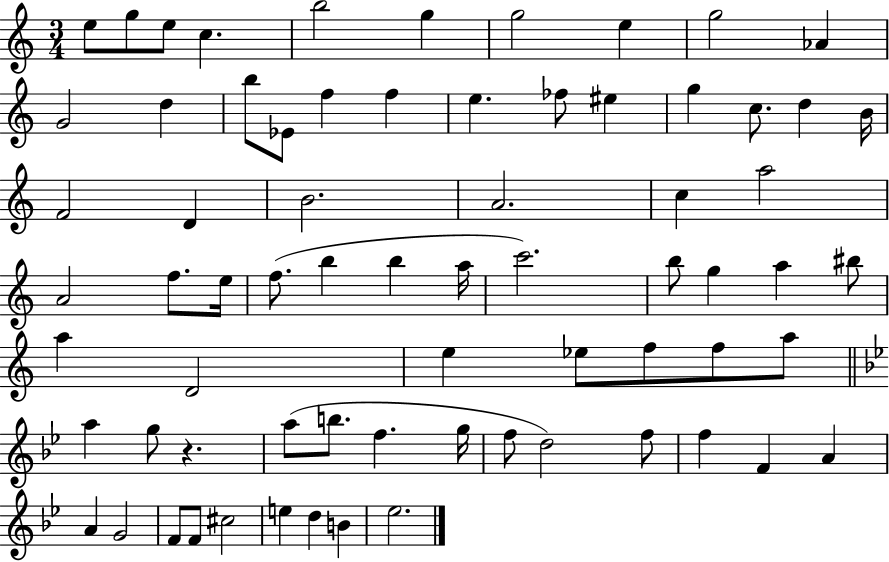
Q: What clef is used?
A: treble